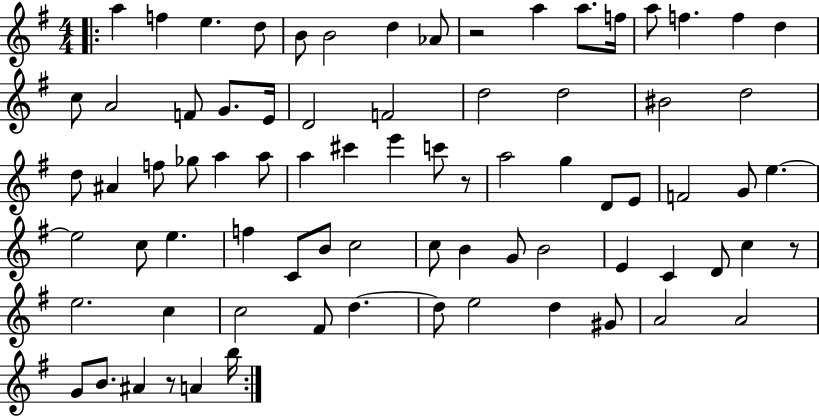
{
  \clef treble
  \numericTimeSignature
  \time 4/4
  \key g \major
  \repeat volta 2 { \bar ".|:" a''4 f''4 e''4. d''8 | b'8 b'2 d''4 aes'8 | r2 a''4 a''8. f''16 | a''8 f''4. f''4 d''4 | \break c''8 a'2 f'8 g'8. e'16 | d'2 f'2 | d''2 d''2 | bis'2 d''2 | \break d''8 ais'4 f''8 ges''8 a''4 a''8 | a''4 cis'''4 e'''4 c'''8 r8 | a''2 g''4 d'8 e'8 | f'2 g'8 e''4.~ | \break e''2 c''8 e''4. | f''4 c'8 b'8 c''2 | c''8 b'4 g'8 b'2 | e'4 c'4 d'8 c''4 r8 | \break e''2. c''4 | c''2 fis'8 d''4.~ | d''8 e''2 d''4 gis'8 | a'2 a'2 | \break g'8 b'8. ais'4 r8 a'4 b''16 | }
}